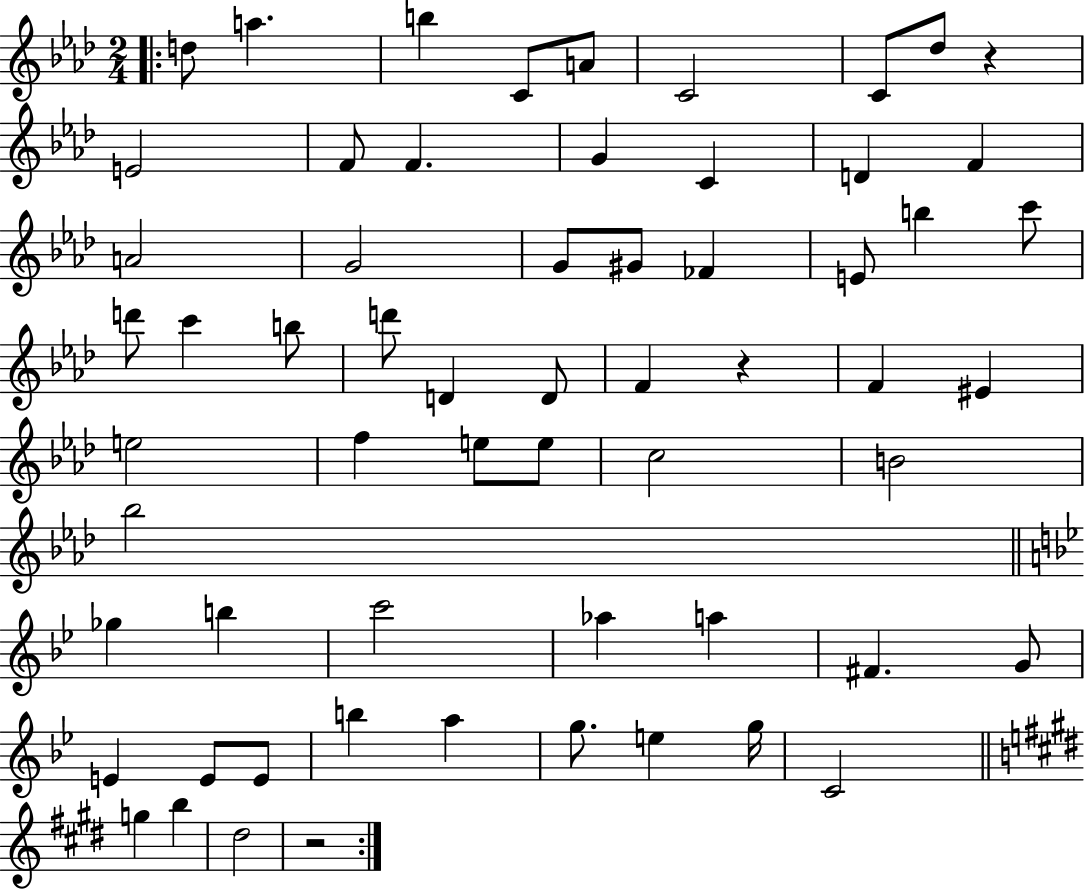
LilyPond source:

{
  \clef treble
  \numericTimeSignature
  \time 2/4
  \key aes \major
  \repeat volta 2 { \bar ".|:" d''8 a''4. | b''4 c'8 a'8 | c'2 | c'8 des''8 r4 | \break e'2 | f'8 f'4. | g'4 c'4 | d'4 f'4 | \break a'2 | g'2 | g'8 gis'8 fes'4 | e'8 b''4 c'''8 | \break d'''8 c'''4 b''8 | d'''8 d'4 d'8 | f'4 r4 | f'4 eis'4 | \break e''2 | f''4 e''8 e''8 | c''2 | b'2 | \break bes''2 | \bar "||" \break \key g \minor ges''4 b''4 | c'''2 | aes''4 a''4 | fis'4. g'8 | \break e'4 e'8 e'8 | b''4 a''4 | g''8. e''4 g''16 | c'2 | \break \bar "||" \break \key e \major g''4 b''4 | dis''2 | r2 | }
}